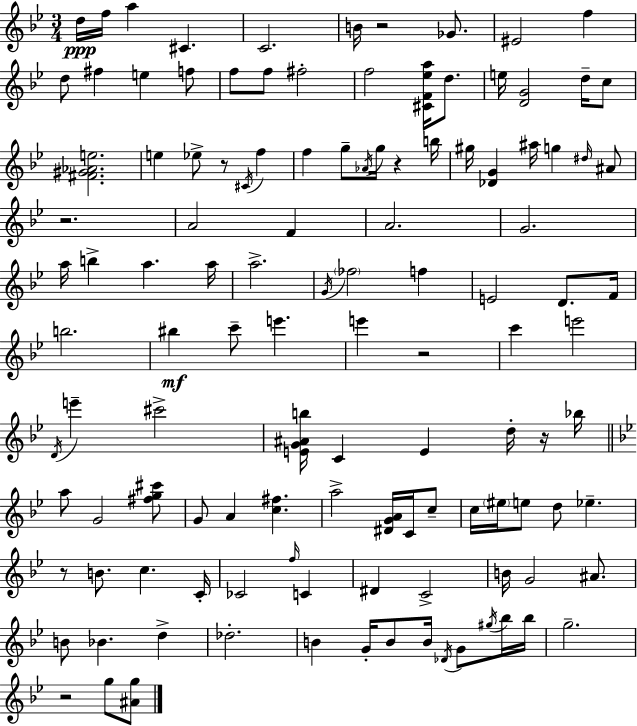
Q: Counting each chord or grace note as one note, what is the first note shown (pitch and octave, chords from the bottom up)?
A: D5